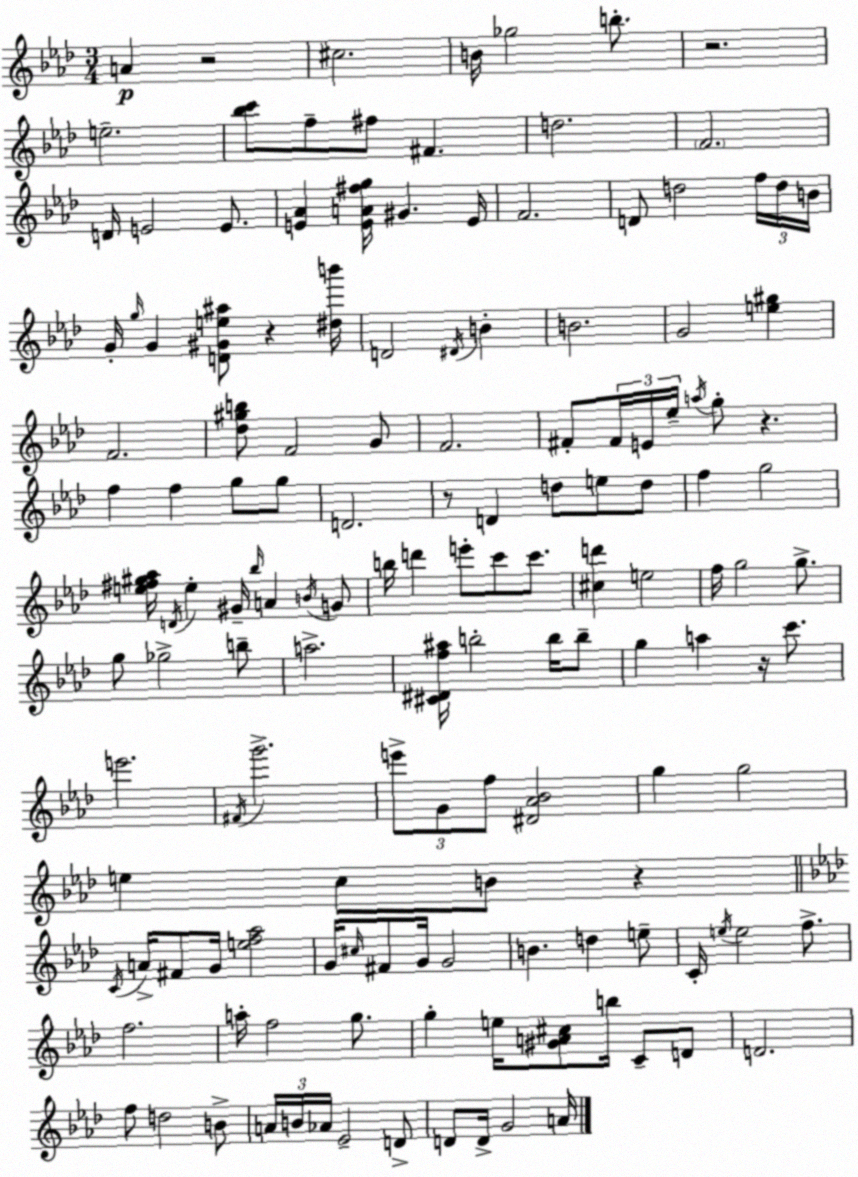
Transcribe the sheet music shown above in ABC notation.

X:1
T:
M:3/4
L:1/8
K:Fm
!p!=A2 z4 | ^c6 | =B/2 _g4 .=b3/2 | z6 |
!tenuto!=e6 | [bc'] !tenuto!f ^f ^F3 | =d6 | F6 |
=D/2 =E4 =E3/2 | [=EA]2 [=E=A^fg]/2 ^G3 =E/2 | F6 | =D =d4 (3f/2 =d/2 =B/2 |
.G/2 {g/2} G2 [=D^G=e^a] z2 [^d=b']/2 | =D4 {/^D/2} .=B2 | =B6 | G4 [=e^g]2 |
F6 | [d^g=b] F4 =G | F6 | .^F (3^F/2 =E/2 !tenuto!_e/2 {/=a/2} .g z3 |
f2 f2 g g | =D6 | z =D2 =d =e =d | f2 g4 |
[=e^f^ga]/2 {/=D/2} .=e2 !tenuto!^G/2 {b/2} =A2 {/=B/2} =G | =b/2 =d'2 .=e' c' c'3/2 | [^c=d']2 =e4 | f/2 g4 !accent!g3/2 |
g !accent!_g4 !tenuto!=b | !accent!=a6 | [^C^Df^a]/2 .=b4 =b/2 !tenuto!=b | g2 =a2 z/2 c'3/2 |
=e'6 | {/^F/2} !accent!g'6 | (3!accent!=e' G f [^DAB]4 | g2 g4 |
=e2 c =B z2 ||
K:Fm
{/C/2} !accent!=A/2 ^F G/2 [=e=f_a]4 | G/2 {^c/2} ^F G/2 G4 | =B3 =d2 !tenuto!=e | .C/2 {/=e/2} =e4 !accent!f3/2 |
f6 | .=a/2 f4 g3/2 | .g2 =e/2 [^G=A^c] =b/2 !tenuto!=C =D | =D6 |
f =d4 !accent!=B | (3=A/2 =B/2 _A/2 !tenuto!E4 !accent!=D | =D !accent!=D/2 G4 =A/2 |]